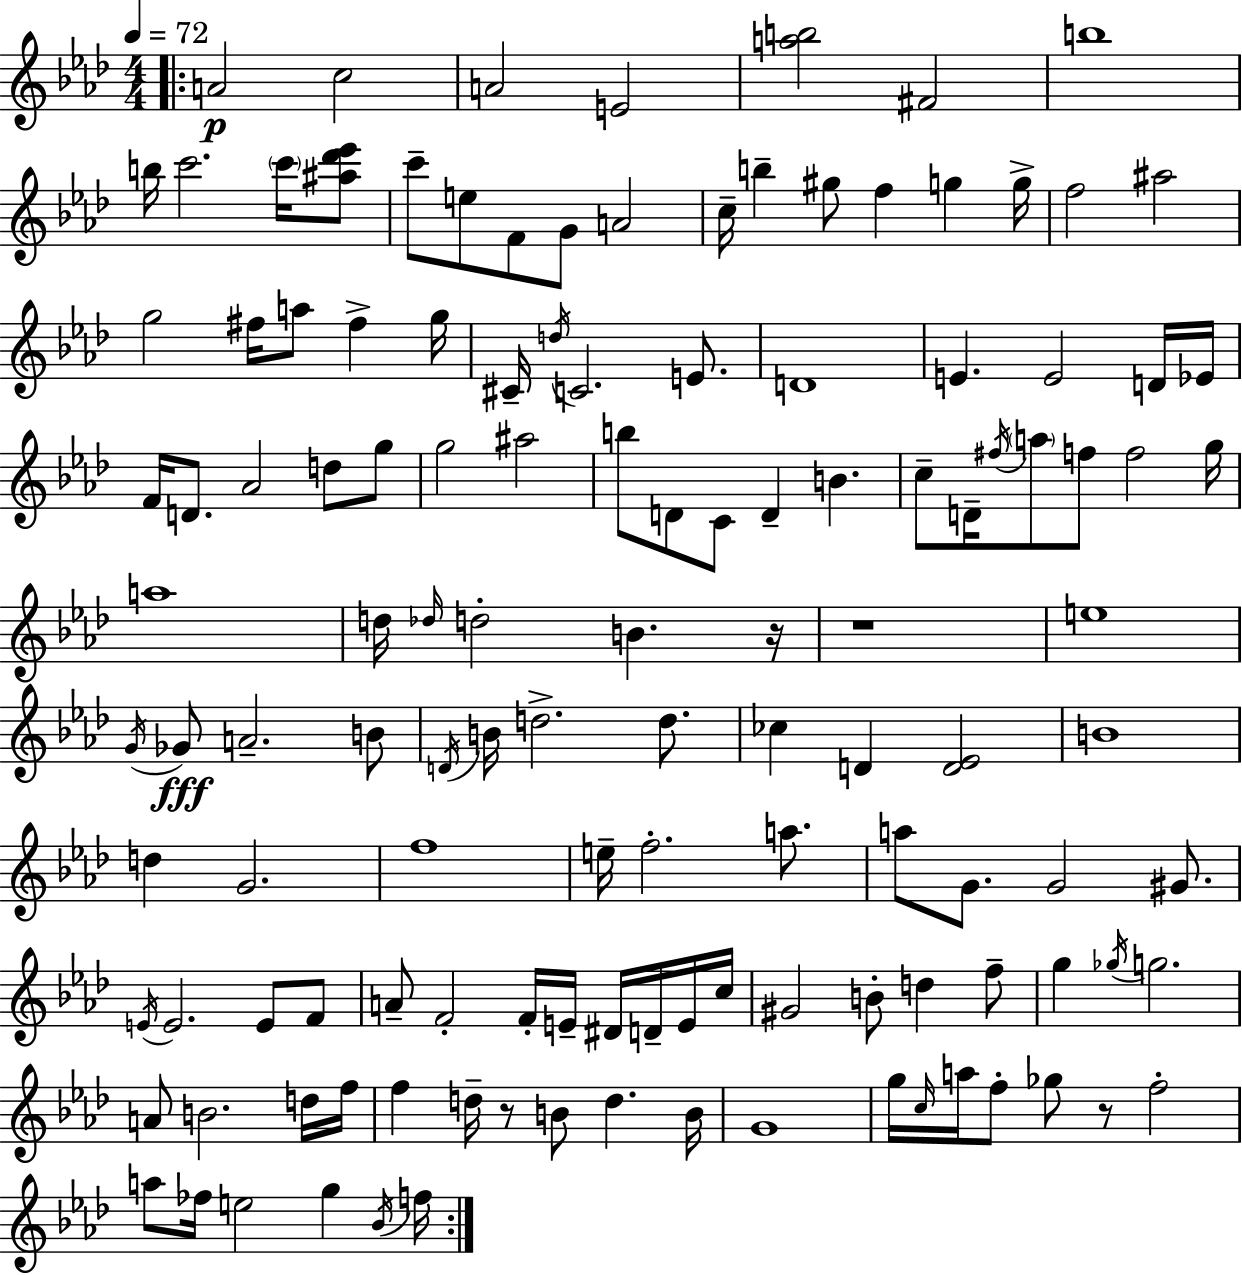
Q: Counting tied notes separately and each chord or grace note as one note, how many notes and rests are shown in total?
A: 130